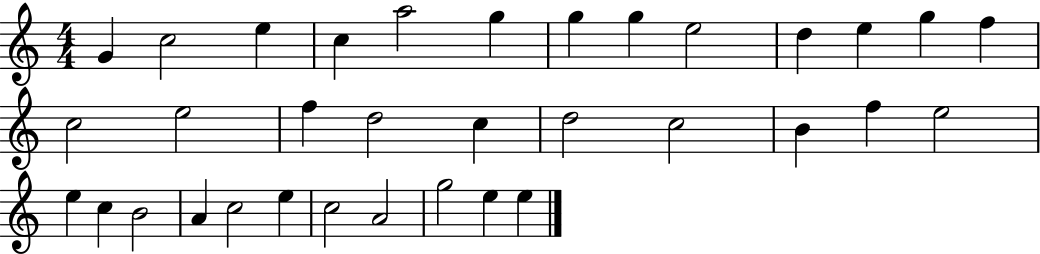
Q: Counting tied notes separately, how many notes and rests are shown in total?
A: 34